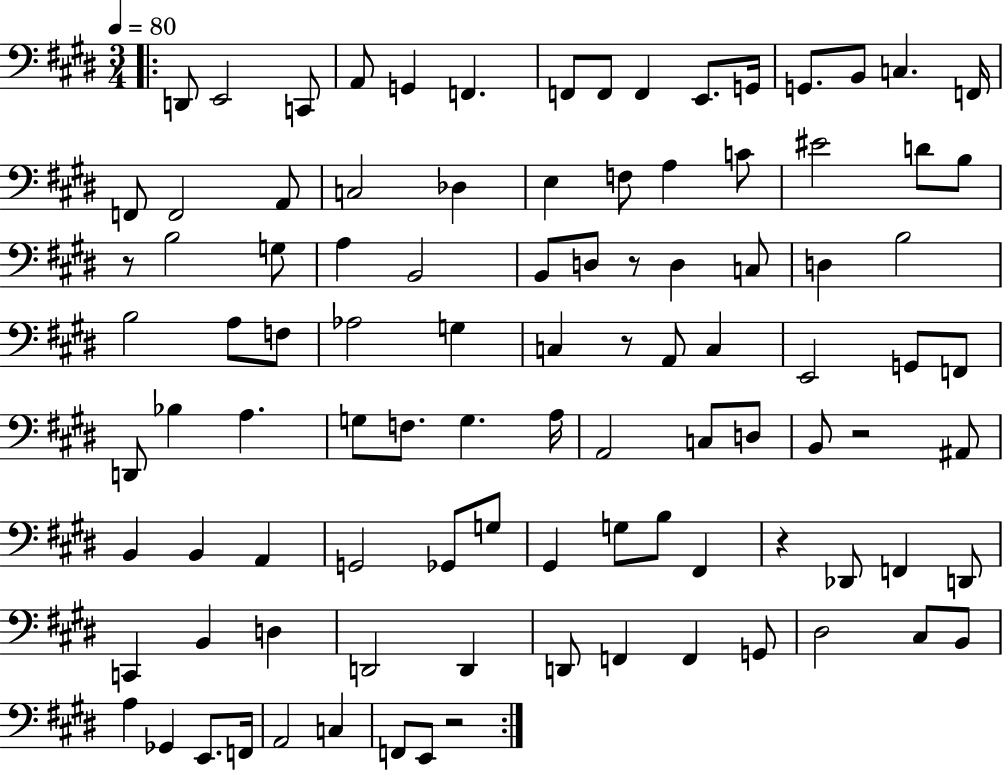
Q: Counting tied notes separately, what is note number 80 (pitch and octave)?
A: F2